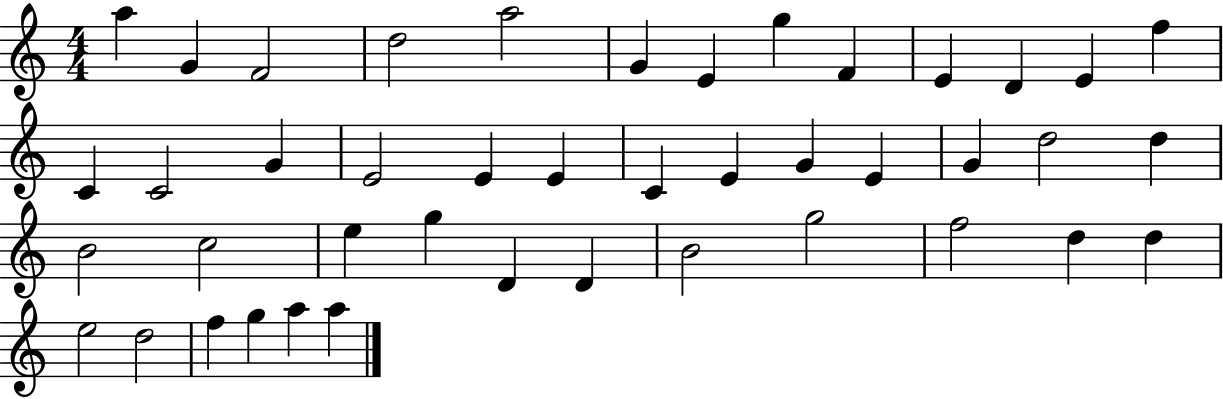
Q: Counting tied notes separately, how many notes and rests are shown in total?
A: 43